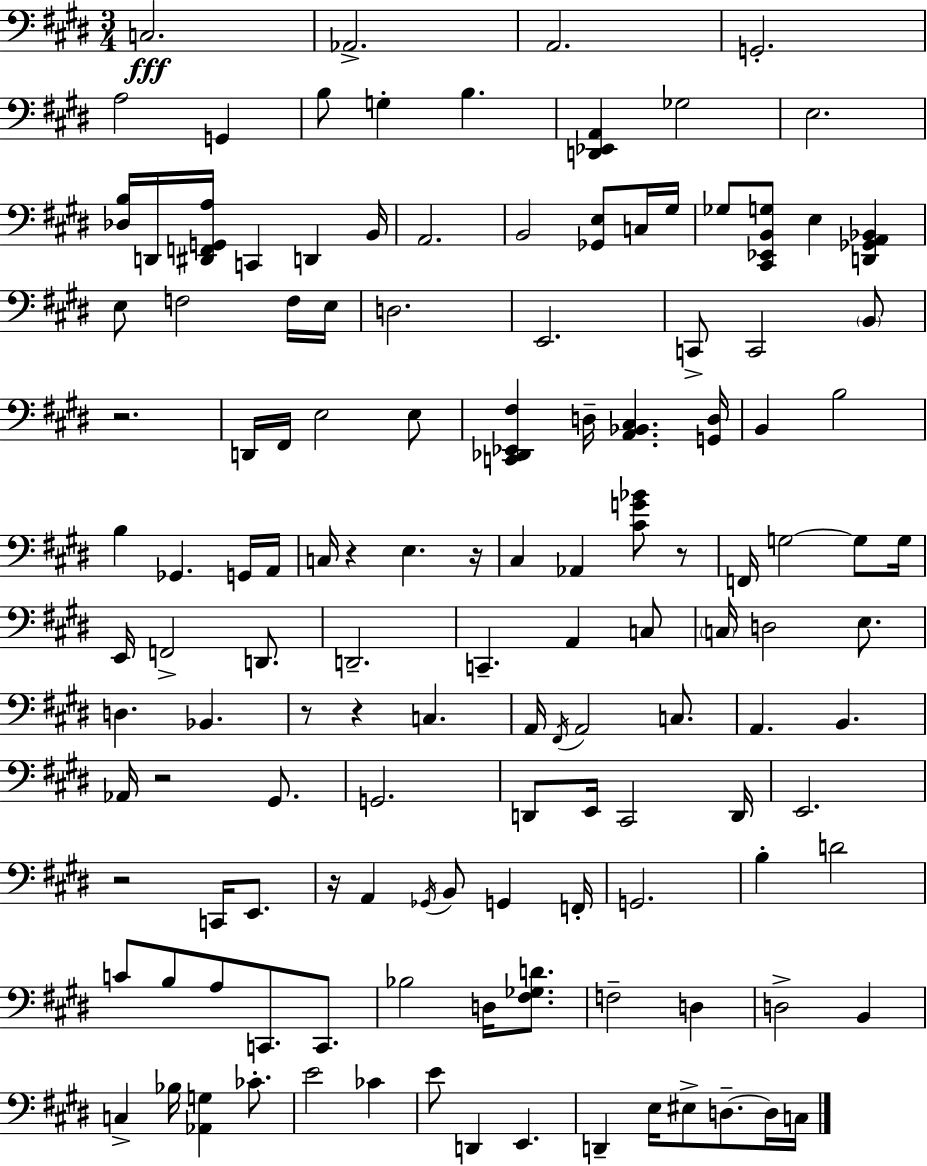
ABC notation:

X:1
T:
M:3/4
L:1/8
K:E clef=bass
!fff!=C,6 | !accent!_A,,6 | A,,6 | .=G,,6 |
A,4 =G,,2 | B, .=G,2 B,3 | [=D,,_E,,A,,]2 _G,4 | E,6 |
[_D,B,]/2 =D,,/2 [^D,,=F,,=G,,A,]/2 =C,,2 =D,,2 B,,/2 | A,,6 | B,,4 [_G,,E,] =C,/2 ^G,/2 | _G, [C,,_E,,B,,=G,] =E,2 [=D,,_G,,A,,_B,,]2 |
E, =F,4 =F,/2 E,/2 | =D,6 | E,,6 | !accent!=C,, =C,,4 B,, |
z6 | =D,,/2 F,,/2 E,4 E, | [=C,,_D,,_E,,F,]2 !tenuto!=D,/2 [A,,_B,,^C,]3 [=G,,=D,]/2 | B,,2 B,4 |
B,2 _G,,3 =G,,/2 A,,/2 | =C,/2 z2 E,3 z/2 | C,2 _A,,2 [C=G_B] z | =F,,/2 =G,4- =G, =G,/2 |
E,,/2 !accent!=F,,4 =D,,3/2 | !tenuto!=D,,6 | !tenuto!=C,,3 A,,2 =C, | =C,/2 =D,4 E,3/2 |
=D,3 _B,,3 | z z2 =C,3 | A,,/2 {/F,,/2} A,,4 =C,3/2 | A,,3 B,,3 |
_A,,/2 z4 G,,3/2 | =G,,6 | =D,, E,,/2 C,,4 =D,,/2 | E,,6 |
z4 =C,,/2 E,,3/2 | z/2 A,,2 {/_G,,/2} B,, =G,,2 .=F,,/2 | =G,,6 | .B,2 =D4 |
=C B, A, =C,,3/2 =C,,3/2 | _B,4 =D,/2 [F,_G,=D]3/2 | !tenuto!=F,4 =D,2 | !accent!=D,4 B,,2 |
!accent!=C,2 _B,/2 [_A,,=G,]2 ._C3/2 | E4 _C2 | E =D,,2 E,,3 | !tenuto!=D,,2 E,/2 !accent!^E, !tenuto!=D,3/2- =D,/2 =C,/2 |]